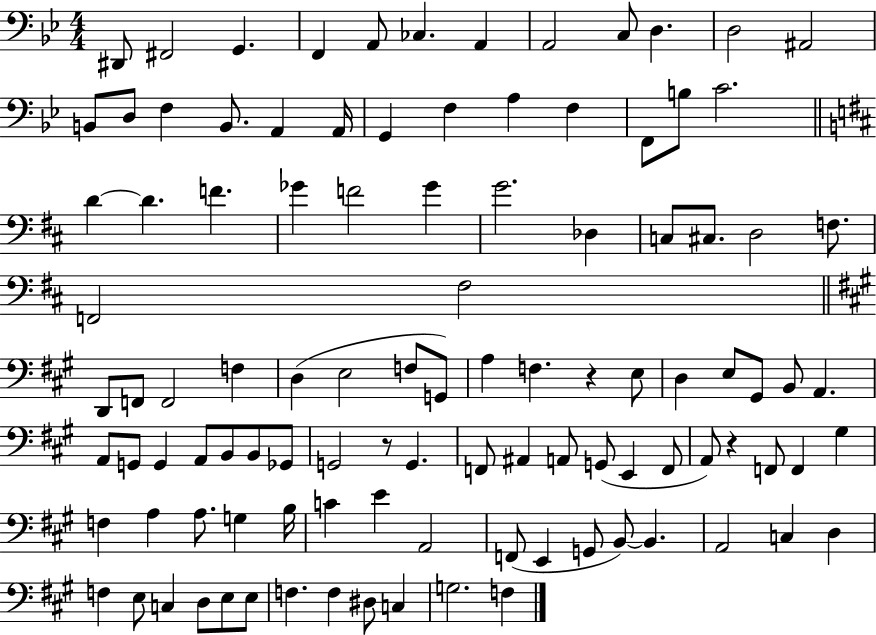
{
  \clef bass
  \numericTimeSignature
  \time 4/4
  \key bes \major
  dis,8 fis,2 g,4. | f,4 a,8 ces4. a,4 | a,2 c8 d4. | d2 ais,2 | \break b,8 d8 f4 b,8. a,4 a,16 | g,4 f4 a4 f4 | f,8 b8 c'2. | \bar "||" \break \key d \major d'4~ d'4. f'4. | ges'4 f'2 ges'4 | g'2. des4 | c8 cis8. d2 f8. | \break f,2 fis2 | \bar "||" \break \key a \major d,8 f,8 f,2 f4 | d4( e2 f8 g,8) | a4 f4. r4 e8 | d4 e8 gis,8 b,8 a,4. | \break a,8 g,8 g,4 a,8 b,8 b,8 ges,8 | g,2 r8 g,4. | f,8 ais,4 a,8 g,8( e,4 f,8 | a,8) r4 f,8 f,4 gis4 | \break f4 a4 a8. g4 b16 | c'4 e'4 a,2 | f,8( e,4 g,8 b,8~) b,4. | a,2 c4 d4 | \break f4 e8 c4 d8 e8 e8 | f4. f4 dis8 c4 | g2. f4 | \bar "|."
}